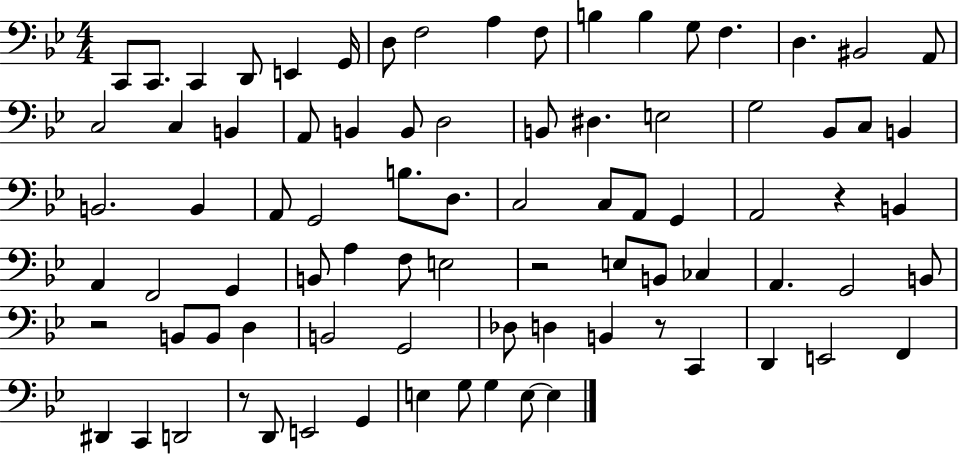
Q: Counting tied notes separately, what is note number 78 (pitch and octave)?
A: E3